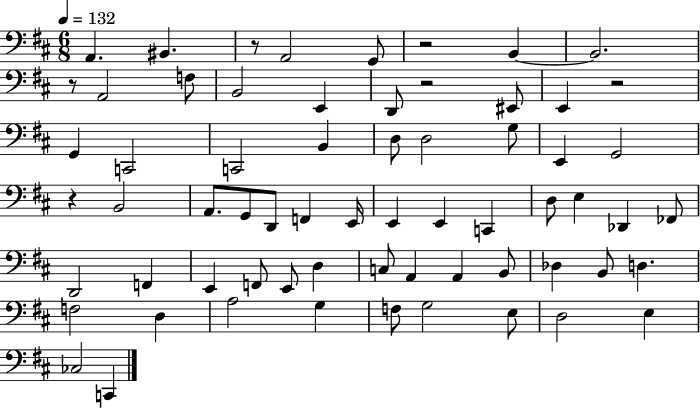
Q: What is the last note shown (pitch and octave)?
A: C2